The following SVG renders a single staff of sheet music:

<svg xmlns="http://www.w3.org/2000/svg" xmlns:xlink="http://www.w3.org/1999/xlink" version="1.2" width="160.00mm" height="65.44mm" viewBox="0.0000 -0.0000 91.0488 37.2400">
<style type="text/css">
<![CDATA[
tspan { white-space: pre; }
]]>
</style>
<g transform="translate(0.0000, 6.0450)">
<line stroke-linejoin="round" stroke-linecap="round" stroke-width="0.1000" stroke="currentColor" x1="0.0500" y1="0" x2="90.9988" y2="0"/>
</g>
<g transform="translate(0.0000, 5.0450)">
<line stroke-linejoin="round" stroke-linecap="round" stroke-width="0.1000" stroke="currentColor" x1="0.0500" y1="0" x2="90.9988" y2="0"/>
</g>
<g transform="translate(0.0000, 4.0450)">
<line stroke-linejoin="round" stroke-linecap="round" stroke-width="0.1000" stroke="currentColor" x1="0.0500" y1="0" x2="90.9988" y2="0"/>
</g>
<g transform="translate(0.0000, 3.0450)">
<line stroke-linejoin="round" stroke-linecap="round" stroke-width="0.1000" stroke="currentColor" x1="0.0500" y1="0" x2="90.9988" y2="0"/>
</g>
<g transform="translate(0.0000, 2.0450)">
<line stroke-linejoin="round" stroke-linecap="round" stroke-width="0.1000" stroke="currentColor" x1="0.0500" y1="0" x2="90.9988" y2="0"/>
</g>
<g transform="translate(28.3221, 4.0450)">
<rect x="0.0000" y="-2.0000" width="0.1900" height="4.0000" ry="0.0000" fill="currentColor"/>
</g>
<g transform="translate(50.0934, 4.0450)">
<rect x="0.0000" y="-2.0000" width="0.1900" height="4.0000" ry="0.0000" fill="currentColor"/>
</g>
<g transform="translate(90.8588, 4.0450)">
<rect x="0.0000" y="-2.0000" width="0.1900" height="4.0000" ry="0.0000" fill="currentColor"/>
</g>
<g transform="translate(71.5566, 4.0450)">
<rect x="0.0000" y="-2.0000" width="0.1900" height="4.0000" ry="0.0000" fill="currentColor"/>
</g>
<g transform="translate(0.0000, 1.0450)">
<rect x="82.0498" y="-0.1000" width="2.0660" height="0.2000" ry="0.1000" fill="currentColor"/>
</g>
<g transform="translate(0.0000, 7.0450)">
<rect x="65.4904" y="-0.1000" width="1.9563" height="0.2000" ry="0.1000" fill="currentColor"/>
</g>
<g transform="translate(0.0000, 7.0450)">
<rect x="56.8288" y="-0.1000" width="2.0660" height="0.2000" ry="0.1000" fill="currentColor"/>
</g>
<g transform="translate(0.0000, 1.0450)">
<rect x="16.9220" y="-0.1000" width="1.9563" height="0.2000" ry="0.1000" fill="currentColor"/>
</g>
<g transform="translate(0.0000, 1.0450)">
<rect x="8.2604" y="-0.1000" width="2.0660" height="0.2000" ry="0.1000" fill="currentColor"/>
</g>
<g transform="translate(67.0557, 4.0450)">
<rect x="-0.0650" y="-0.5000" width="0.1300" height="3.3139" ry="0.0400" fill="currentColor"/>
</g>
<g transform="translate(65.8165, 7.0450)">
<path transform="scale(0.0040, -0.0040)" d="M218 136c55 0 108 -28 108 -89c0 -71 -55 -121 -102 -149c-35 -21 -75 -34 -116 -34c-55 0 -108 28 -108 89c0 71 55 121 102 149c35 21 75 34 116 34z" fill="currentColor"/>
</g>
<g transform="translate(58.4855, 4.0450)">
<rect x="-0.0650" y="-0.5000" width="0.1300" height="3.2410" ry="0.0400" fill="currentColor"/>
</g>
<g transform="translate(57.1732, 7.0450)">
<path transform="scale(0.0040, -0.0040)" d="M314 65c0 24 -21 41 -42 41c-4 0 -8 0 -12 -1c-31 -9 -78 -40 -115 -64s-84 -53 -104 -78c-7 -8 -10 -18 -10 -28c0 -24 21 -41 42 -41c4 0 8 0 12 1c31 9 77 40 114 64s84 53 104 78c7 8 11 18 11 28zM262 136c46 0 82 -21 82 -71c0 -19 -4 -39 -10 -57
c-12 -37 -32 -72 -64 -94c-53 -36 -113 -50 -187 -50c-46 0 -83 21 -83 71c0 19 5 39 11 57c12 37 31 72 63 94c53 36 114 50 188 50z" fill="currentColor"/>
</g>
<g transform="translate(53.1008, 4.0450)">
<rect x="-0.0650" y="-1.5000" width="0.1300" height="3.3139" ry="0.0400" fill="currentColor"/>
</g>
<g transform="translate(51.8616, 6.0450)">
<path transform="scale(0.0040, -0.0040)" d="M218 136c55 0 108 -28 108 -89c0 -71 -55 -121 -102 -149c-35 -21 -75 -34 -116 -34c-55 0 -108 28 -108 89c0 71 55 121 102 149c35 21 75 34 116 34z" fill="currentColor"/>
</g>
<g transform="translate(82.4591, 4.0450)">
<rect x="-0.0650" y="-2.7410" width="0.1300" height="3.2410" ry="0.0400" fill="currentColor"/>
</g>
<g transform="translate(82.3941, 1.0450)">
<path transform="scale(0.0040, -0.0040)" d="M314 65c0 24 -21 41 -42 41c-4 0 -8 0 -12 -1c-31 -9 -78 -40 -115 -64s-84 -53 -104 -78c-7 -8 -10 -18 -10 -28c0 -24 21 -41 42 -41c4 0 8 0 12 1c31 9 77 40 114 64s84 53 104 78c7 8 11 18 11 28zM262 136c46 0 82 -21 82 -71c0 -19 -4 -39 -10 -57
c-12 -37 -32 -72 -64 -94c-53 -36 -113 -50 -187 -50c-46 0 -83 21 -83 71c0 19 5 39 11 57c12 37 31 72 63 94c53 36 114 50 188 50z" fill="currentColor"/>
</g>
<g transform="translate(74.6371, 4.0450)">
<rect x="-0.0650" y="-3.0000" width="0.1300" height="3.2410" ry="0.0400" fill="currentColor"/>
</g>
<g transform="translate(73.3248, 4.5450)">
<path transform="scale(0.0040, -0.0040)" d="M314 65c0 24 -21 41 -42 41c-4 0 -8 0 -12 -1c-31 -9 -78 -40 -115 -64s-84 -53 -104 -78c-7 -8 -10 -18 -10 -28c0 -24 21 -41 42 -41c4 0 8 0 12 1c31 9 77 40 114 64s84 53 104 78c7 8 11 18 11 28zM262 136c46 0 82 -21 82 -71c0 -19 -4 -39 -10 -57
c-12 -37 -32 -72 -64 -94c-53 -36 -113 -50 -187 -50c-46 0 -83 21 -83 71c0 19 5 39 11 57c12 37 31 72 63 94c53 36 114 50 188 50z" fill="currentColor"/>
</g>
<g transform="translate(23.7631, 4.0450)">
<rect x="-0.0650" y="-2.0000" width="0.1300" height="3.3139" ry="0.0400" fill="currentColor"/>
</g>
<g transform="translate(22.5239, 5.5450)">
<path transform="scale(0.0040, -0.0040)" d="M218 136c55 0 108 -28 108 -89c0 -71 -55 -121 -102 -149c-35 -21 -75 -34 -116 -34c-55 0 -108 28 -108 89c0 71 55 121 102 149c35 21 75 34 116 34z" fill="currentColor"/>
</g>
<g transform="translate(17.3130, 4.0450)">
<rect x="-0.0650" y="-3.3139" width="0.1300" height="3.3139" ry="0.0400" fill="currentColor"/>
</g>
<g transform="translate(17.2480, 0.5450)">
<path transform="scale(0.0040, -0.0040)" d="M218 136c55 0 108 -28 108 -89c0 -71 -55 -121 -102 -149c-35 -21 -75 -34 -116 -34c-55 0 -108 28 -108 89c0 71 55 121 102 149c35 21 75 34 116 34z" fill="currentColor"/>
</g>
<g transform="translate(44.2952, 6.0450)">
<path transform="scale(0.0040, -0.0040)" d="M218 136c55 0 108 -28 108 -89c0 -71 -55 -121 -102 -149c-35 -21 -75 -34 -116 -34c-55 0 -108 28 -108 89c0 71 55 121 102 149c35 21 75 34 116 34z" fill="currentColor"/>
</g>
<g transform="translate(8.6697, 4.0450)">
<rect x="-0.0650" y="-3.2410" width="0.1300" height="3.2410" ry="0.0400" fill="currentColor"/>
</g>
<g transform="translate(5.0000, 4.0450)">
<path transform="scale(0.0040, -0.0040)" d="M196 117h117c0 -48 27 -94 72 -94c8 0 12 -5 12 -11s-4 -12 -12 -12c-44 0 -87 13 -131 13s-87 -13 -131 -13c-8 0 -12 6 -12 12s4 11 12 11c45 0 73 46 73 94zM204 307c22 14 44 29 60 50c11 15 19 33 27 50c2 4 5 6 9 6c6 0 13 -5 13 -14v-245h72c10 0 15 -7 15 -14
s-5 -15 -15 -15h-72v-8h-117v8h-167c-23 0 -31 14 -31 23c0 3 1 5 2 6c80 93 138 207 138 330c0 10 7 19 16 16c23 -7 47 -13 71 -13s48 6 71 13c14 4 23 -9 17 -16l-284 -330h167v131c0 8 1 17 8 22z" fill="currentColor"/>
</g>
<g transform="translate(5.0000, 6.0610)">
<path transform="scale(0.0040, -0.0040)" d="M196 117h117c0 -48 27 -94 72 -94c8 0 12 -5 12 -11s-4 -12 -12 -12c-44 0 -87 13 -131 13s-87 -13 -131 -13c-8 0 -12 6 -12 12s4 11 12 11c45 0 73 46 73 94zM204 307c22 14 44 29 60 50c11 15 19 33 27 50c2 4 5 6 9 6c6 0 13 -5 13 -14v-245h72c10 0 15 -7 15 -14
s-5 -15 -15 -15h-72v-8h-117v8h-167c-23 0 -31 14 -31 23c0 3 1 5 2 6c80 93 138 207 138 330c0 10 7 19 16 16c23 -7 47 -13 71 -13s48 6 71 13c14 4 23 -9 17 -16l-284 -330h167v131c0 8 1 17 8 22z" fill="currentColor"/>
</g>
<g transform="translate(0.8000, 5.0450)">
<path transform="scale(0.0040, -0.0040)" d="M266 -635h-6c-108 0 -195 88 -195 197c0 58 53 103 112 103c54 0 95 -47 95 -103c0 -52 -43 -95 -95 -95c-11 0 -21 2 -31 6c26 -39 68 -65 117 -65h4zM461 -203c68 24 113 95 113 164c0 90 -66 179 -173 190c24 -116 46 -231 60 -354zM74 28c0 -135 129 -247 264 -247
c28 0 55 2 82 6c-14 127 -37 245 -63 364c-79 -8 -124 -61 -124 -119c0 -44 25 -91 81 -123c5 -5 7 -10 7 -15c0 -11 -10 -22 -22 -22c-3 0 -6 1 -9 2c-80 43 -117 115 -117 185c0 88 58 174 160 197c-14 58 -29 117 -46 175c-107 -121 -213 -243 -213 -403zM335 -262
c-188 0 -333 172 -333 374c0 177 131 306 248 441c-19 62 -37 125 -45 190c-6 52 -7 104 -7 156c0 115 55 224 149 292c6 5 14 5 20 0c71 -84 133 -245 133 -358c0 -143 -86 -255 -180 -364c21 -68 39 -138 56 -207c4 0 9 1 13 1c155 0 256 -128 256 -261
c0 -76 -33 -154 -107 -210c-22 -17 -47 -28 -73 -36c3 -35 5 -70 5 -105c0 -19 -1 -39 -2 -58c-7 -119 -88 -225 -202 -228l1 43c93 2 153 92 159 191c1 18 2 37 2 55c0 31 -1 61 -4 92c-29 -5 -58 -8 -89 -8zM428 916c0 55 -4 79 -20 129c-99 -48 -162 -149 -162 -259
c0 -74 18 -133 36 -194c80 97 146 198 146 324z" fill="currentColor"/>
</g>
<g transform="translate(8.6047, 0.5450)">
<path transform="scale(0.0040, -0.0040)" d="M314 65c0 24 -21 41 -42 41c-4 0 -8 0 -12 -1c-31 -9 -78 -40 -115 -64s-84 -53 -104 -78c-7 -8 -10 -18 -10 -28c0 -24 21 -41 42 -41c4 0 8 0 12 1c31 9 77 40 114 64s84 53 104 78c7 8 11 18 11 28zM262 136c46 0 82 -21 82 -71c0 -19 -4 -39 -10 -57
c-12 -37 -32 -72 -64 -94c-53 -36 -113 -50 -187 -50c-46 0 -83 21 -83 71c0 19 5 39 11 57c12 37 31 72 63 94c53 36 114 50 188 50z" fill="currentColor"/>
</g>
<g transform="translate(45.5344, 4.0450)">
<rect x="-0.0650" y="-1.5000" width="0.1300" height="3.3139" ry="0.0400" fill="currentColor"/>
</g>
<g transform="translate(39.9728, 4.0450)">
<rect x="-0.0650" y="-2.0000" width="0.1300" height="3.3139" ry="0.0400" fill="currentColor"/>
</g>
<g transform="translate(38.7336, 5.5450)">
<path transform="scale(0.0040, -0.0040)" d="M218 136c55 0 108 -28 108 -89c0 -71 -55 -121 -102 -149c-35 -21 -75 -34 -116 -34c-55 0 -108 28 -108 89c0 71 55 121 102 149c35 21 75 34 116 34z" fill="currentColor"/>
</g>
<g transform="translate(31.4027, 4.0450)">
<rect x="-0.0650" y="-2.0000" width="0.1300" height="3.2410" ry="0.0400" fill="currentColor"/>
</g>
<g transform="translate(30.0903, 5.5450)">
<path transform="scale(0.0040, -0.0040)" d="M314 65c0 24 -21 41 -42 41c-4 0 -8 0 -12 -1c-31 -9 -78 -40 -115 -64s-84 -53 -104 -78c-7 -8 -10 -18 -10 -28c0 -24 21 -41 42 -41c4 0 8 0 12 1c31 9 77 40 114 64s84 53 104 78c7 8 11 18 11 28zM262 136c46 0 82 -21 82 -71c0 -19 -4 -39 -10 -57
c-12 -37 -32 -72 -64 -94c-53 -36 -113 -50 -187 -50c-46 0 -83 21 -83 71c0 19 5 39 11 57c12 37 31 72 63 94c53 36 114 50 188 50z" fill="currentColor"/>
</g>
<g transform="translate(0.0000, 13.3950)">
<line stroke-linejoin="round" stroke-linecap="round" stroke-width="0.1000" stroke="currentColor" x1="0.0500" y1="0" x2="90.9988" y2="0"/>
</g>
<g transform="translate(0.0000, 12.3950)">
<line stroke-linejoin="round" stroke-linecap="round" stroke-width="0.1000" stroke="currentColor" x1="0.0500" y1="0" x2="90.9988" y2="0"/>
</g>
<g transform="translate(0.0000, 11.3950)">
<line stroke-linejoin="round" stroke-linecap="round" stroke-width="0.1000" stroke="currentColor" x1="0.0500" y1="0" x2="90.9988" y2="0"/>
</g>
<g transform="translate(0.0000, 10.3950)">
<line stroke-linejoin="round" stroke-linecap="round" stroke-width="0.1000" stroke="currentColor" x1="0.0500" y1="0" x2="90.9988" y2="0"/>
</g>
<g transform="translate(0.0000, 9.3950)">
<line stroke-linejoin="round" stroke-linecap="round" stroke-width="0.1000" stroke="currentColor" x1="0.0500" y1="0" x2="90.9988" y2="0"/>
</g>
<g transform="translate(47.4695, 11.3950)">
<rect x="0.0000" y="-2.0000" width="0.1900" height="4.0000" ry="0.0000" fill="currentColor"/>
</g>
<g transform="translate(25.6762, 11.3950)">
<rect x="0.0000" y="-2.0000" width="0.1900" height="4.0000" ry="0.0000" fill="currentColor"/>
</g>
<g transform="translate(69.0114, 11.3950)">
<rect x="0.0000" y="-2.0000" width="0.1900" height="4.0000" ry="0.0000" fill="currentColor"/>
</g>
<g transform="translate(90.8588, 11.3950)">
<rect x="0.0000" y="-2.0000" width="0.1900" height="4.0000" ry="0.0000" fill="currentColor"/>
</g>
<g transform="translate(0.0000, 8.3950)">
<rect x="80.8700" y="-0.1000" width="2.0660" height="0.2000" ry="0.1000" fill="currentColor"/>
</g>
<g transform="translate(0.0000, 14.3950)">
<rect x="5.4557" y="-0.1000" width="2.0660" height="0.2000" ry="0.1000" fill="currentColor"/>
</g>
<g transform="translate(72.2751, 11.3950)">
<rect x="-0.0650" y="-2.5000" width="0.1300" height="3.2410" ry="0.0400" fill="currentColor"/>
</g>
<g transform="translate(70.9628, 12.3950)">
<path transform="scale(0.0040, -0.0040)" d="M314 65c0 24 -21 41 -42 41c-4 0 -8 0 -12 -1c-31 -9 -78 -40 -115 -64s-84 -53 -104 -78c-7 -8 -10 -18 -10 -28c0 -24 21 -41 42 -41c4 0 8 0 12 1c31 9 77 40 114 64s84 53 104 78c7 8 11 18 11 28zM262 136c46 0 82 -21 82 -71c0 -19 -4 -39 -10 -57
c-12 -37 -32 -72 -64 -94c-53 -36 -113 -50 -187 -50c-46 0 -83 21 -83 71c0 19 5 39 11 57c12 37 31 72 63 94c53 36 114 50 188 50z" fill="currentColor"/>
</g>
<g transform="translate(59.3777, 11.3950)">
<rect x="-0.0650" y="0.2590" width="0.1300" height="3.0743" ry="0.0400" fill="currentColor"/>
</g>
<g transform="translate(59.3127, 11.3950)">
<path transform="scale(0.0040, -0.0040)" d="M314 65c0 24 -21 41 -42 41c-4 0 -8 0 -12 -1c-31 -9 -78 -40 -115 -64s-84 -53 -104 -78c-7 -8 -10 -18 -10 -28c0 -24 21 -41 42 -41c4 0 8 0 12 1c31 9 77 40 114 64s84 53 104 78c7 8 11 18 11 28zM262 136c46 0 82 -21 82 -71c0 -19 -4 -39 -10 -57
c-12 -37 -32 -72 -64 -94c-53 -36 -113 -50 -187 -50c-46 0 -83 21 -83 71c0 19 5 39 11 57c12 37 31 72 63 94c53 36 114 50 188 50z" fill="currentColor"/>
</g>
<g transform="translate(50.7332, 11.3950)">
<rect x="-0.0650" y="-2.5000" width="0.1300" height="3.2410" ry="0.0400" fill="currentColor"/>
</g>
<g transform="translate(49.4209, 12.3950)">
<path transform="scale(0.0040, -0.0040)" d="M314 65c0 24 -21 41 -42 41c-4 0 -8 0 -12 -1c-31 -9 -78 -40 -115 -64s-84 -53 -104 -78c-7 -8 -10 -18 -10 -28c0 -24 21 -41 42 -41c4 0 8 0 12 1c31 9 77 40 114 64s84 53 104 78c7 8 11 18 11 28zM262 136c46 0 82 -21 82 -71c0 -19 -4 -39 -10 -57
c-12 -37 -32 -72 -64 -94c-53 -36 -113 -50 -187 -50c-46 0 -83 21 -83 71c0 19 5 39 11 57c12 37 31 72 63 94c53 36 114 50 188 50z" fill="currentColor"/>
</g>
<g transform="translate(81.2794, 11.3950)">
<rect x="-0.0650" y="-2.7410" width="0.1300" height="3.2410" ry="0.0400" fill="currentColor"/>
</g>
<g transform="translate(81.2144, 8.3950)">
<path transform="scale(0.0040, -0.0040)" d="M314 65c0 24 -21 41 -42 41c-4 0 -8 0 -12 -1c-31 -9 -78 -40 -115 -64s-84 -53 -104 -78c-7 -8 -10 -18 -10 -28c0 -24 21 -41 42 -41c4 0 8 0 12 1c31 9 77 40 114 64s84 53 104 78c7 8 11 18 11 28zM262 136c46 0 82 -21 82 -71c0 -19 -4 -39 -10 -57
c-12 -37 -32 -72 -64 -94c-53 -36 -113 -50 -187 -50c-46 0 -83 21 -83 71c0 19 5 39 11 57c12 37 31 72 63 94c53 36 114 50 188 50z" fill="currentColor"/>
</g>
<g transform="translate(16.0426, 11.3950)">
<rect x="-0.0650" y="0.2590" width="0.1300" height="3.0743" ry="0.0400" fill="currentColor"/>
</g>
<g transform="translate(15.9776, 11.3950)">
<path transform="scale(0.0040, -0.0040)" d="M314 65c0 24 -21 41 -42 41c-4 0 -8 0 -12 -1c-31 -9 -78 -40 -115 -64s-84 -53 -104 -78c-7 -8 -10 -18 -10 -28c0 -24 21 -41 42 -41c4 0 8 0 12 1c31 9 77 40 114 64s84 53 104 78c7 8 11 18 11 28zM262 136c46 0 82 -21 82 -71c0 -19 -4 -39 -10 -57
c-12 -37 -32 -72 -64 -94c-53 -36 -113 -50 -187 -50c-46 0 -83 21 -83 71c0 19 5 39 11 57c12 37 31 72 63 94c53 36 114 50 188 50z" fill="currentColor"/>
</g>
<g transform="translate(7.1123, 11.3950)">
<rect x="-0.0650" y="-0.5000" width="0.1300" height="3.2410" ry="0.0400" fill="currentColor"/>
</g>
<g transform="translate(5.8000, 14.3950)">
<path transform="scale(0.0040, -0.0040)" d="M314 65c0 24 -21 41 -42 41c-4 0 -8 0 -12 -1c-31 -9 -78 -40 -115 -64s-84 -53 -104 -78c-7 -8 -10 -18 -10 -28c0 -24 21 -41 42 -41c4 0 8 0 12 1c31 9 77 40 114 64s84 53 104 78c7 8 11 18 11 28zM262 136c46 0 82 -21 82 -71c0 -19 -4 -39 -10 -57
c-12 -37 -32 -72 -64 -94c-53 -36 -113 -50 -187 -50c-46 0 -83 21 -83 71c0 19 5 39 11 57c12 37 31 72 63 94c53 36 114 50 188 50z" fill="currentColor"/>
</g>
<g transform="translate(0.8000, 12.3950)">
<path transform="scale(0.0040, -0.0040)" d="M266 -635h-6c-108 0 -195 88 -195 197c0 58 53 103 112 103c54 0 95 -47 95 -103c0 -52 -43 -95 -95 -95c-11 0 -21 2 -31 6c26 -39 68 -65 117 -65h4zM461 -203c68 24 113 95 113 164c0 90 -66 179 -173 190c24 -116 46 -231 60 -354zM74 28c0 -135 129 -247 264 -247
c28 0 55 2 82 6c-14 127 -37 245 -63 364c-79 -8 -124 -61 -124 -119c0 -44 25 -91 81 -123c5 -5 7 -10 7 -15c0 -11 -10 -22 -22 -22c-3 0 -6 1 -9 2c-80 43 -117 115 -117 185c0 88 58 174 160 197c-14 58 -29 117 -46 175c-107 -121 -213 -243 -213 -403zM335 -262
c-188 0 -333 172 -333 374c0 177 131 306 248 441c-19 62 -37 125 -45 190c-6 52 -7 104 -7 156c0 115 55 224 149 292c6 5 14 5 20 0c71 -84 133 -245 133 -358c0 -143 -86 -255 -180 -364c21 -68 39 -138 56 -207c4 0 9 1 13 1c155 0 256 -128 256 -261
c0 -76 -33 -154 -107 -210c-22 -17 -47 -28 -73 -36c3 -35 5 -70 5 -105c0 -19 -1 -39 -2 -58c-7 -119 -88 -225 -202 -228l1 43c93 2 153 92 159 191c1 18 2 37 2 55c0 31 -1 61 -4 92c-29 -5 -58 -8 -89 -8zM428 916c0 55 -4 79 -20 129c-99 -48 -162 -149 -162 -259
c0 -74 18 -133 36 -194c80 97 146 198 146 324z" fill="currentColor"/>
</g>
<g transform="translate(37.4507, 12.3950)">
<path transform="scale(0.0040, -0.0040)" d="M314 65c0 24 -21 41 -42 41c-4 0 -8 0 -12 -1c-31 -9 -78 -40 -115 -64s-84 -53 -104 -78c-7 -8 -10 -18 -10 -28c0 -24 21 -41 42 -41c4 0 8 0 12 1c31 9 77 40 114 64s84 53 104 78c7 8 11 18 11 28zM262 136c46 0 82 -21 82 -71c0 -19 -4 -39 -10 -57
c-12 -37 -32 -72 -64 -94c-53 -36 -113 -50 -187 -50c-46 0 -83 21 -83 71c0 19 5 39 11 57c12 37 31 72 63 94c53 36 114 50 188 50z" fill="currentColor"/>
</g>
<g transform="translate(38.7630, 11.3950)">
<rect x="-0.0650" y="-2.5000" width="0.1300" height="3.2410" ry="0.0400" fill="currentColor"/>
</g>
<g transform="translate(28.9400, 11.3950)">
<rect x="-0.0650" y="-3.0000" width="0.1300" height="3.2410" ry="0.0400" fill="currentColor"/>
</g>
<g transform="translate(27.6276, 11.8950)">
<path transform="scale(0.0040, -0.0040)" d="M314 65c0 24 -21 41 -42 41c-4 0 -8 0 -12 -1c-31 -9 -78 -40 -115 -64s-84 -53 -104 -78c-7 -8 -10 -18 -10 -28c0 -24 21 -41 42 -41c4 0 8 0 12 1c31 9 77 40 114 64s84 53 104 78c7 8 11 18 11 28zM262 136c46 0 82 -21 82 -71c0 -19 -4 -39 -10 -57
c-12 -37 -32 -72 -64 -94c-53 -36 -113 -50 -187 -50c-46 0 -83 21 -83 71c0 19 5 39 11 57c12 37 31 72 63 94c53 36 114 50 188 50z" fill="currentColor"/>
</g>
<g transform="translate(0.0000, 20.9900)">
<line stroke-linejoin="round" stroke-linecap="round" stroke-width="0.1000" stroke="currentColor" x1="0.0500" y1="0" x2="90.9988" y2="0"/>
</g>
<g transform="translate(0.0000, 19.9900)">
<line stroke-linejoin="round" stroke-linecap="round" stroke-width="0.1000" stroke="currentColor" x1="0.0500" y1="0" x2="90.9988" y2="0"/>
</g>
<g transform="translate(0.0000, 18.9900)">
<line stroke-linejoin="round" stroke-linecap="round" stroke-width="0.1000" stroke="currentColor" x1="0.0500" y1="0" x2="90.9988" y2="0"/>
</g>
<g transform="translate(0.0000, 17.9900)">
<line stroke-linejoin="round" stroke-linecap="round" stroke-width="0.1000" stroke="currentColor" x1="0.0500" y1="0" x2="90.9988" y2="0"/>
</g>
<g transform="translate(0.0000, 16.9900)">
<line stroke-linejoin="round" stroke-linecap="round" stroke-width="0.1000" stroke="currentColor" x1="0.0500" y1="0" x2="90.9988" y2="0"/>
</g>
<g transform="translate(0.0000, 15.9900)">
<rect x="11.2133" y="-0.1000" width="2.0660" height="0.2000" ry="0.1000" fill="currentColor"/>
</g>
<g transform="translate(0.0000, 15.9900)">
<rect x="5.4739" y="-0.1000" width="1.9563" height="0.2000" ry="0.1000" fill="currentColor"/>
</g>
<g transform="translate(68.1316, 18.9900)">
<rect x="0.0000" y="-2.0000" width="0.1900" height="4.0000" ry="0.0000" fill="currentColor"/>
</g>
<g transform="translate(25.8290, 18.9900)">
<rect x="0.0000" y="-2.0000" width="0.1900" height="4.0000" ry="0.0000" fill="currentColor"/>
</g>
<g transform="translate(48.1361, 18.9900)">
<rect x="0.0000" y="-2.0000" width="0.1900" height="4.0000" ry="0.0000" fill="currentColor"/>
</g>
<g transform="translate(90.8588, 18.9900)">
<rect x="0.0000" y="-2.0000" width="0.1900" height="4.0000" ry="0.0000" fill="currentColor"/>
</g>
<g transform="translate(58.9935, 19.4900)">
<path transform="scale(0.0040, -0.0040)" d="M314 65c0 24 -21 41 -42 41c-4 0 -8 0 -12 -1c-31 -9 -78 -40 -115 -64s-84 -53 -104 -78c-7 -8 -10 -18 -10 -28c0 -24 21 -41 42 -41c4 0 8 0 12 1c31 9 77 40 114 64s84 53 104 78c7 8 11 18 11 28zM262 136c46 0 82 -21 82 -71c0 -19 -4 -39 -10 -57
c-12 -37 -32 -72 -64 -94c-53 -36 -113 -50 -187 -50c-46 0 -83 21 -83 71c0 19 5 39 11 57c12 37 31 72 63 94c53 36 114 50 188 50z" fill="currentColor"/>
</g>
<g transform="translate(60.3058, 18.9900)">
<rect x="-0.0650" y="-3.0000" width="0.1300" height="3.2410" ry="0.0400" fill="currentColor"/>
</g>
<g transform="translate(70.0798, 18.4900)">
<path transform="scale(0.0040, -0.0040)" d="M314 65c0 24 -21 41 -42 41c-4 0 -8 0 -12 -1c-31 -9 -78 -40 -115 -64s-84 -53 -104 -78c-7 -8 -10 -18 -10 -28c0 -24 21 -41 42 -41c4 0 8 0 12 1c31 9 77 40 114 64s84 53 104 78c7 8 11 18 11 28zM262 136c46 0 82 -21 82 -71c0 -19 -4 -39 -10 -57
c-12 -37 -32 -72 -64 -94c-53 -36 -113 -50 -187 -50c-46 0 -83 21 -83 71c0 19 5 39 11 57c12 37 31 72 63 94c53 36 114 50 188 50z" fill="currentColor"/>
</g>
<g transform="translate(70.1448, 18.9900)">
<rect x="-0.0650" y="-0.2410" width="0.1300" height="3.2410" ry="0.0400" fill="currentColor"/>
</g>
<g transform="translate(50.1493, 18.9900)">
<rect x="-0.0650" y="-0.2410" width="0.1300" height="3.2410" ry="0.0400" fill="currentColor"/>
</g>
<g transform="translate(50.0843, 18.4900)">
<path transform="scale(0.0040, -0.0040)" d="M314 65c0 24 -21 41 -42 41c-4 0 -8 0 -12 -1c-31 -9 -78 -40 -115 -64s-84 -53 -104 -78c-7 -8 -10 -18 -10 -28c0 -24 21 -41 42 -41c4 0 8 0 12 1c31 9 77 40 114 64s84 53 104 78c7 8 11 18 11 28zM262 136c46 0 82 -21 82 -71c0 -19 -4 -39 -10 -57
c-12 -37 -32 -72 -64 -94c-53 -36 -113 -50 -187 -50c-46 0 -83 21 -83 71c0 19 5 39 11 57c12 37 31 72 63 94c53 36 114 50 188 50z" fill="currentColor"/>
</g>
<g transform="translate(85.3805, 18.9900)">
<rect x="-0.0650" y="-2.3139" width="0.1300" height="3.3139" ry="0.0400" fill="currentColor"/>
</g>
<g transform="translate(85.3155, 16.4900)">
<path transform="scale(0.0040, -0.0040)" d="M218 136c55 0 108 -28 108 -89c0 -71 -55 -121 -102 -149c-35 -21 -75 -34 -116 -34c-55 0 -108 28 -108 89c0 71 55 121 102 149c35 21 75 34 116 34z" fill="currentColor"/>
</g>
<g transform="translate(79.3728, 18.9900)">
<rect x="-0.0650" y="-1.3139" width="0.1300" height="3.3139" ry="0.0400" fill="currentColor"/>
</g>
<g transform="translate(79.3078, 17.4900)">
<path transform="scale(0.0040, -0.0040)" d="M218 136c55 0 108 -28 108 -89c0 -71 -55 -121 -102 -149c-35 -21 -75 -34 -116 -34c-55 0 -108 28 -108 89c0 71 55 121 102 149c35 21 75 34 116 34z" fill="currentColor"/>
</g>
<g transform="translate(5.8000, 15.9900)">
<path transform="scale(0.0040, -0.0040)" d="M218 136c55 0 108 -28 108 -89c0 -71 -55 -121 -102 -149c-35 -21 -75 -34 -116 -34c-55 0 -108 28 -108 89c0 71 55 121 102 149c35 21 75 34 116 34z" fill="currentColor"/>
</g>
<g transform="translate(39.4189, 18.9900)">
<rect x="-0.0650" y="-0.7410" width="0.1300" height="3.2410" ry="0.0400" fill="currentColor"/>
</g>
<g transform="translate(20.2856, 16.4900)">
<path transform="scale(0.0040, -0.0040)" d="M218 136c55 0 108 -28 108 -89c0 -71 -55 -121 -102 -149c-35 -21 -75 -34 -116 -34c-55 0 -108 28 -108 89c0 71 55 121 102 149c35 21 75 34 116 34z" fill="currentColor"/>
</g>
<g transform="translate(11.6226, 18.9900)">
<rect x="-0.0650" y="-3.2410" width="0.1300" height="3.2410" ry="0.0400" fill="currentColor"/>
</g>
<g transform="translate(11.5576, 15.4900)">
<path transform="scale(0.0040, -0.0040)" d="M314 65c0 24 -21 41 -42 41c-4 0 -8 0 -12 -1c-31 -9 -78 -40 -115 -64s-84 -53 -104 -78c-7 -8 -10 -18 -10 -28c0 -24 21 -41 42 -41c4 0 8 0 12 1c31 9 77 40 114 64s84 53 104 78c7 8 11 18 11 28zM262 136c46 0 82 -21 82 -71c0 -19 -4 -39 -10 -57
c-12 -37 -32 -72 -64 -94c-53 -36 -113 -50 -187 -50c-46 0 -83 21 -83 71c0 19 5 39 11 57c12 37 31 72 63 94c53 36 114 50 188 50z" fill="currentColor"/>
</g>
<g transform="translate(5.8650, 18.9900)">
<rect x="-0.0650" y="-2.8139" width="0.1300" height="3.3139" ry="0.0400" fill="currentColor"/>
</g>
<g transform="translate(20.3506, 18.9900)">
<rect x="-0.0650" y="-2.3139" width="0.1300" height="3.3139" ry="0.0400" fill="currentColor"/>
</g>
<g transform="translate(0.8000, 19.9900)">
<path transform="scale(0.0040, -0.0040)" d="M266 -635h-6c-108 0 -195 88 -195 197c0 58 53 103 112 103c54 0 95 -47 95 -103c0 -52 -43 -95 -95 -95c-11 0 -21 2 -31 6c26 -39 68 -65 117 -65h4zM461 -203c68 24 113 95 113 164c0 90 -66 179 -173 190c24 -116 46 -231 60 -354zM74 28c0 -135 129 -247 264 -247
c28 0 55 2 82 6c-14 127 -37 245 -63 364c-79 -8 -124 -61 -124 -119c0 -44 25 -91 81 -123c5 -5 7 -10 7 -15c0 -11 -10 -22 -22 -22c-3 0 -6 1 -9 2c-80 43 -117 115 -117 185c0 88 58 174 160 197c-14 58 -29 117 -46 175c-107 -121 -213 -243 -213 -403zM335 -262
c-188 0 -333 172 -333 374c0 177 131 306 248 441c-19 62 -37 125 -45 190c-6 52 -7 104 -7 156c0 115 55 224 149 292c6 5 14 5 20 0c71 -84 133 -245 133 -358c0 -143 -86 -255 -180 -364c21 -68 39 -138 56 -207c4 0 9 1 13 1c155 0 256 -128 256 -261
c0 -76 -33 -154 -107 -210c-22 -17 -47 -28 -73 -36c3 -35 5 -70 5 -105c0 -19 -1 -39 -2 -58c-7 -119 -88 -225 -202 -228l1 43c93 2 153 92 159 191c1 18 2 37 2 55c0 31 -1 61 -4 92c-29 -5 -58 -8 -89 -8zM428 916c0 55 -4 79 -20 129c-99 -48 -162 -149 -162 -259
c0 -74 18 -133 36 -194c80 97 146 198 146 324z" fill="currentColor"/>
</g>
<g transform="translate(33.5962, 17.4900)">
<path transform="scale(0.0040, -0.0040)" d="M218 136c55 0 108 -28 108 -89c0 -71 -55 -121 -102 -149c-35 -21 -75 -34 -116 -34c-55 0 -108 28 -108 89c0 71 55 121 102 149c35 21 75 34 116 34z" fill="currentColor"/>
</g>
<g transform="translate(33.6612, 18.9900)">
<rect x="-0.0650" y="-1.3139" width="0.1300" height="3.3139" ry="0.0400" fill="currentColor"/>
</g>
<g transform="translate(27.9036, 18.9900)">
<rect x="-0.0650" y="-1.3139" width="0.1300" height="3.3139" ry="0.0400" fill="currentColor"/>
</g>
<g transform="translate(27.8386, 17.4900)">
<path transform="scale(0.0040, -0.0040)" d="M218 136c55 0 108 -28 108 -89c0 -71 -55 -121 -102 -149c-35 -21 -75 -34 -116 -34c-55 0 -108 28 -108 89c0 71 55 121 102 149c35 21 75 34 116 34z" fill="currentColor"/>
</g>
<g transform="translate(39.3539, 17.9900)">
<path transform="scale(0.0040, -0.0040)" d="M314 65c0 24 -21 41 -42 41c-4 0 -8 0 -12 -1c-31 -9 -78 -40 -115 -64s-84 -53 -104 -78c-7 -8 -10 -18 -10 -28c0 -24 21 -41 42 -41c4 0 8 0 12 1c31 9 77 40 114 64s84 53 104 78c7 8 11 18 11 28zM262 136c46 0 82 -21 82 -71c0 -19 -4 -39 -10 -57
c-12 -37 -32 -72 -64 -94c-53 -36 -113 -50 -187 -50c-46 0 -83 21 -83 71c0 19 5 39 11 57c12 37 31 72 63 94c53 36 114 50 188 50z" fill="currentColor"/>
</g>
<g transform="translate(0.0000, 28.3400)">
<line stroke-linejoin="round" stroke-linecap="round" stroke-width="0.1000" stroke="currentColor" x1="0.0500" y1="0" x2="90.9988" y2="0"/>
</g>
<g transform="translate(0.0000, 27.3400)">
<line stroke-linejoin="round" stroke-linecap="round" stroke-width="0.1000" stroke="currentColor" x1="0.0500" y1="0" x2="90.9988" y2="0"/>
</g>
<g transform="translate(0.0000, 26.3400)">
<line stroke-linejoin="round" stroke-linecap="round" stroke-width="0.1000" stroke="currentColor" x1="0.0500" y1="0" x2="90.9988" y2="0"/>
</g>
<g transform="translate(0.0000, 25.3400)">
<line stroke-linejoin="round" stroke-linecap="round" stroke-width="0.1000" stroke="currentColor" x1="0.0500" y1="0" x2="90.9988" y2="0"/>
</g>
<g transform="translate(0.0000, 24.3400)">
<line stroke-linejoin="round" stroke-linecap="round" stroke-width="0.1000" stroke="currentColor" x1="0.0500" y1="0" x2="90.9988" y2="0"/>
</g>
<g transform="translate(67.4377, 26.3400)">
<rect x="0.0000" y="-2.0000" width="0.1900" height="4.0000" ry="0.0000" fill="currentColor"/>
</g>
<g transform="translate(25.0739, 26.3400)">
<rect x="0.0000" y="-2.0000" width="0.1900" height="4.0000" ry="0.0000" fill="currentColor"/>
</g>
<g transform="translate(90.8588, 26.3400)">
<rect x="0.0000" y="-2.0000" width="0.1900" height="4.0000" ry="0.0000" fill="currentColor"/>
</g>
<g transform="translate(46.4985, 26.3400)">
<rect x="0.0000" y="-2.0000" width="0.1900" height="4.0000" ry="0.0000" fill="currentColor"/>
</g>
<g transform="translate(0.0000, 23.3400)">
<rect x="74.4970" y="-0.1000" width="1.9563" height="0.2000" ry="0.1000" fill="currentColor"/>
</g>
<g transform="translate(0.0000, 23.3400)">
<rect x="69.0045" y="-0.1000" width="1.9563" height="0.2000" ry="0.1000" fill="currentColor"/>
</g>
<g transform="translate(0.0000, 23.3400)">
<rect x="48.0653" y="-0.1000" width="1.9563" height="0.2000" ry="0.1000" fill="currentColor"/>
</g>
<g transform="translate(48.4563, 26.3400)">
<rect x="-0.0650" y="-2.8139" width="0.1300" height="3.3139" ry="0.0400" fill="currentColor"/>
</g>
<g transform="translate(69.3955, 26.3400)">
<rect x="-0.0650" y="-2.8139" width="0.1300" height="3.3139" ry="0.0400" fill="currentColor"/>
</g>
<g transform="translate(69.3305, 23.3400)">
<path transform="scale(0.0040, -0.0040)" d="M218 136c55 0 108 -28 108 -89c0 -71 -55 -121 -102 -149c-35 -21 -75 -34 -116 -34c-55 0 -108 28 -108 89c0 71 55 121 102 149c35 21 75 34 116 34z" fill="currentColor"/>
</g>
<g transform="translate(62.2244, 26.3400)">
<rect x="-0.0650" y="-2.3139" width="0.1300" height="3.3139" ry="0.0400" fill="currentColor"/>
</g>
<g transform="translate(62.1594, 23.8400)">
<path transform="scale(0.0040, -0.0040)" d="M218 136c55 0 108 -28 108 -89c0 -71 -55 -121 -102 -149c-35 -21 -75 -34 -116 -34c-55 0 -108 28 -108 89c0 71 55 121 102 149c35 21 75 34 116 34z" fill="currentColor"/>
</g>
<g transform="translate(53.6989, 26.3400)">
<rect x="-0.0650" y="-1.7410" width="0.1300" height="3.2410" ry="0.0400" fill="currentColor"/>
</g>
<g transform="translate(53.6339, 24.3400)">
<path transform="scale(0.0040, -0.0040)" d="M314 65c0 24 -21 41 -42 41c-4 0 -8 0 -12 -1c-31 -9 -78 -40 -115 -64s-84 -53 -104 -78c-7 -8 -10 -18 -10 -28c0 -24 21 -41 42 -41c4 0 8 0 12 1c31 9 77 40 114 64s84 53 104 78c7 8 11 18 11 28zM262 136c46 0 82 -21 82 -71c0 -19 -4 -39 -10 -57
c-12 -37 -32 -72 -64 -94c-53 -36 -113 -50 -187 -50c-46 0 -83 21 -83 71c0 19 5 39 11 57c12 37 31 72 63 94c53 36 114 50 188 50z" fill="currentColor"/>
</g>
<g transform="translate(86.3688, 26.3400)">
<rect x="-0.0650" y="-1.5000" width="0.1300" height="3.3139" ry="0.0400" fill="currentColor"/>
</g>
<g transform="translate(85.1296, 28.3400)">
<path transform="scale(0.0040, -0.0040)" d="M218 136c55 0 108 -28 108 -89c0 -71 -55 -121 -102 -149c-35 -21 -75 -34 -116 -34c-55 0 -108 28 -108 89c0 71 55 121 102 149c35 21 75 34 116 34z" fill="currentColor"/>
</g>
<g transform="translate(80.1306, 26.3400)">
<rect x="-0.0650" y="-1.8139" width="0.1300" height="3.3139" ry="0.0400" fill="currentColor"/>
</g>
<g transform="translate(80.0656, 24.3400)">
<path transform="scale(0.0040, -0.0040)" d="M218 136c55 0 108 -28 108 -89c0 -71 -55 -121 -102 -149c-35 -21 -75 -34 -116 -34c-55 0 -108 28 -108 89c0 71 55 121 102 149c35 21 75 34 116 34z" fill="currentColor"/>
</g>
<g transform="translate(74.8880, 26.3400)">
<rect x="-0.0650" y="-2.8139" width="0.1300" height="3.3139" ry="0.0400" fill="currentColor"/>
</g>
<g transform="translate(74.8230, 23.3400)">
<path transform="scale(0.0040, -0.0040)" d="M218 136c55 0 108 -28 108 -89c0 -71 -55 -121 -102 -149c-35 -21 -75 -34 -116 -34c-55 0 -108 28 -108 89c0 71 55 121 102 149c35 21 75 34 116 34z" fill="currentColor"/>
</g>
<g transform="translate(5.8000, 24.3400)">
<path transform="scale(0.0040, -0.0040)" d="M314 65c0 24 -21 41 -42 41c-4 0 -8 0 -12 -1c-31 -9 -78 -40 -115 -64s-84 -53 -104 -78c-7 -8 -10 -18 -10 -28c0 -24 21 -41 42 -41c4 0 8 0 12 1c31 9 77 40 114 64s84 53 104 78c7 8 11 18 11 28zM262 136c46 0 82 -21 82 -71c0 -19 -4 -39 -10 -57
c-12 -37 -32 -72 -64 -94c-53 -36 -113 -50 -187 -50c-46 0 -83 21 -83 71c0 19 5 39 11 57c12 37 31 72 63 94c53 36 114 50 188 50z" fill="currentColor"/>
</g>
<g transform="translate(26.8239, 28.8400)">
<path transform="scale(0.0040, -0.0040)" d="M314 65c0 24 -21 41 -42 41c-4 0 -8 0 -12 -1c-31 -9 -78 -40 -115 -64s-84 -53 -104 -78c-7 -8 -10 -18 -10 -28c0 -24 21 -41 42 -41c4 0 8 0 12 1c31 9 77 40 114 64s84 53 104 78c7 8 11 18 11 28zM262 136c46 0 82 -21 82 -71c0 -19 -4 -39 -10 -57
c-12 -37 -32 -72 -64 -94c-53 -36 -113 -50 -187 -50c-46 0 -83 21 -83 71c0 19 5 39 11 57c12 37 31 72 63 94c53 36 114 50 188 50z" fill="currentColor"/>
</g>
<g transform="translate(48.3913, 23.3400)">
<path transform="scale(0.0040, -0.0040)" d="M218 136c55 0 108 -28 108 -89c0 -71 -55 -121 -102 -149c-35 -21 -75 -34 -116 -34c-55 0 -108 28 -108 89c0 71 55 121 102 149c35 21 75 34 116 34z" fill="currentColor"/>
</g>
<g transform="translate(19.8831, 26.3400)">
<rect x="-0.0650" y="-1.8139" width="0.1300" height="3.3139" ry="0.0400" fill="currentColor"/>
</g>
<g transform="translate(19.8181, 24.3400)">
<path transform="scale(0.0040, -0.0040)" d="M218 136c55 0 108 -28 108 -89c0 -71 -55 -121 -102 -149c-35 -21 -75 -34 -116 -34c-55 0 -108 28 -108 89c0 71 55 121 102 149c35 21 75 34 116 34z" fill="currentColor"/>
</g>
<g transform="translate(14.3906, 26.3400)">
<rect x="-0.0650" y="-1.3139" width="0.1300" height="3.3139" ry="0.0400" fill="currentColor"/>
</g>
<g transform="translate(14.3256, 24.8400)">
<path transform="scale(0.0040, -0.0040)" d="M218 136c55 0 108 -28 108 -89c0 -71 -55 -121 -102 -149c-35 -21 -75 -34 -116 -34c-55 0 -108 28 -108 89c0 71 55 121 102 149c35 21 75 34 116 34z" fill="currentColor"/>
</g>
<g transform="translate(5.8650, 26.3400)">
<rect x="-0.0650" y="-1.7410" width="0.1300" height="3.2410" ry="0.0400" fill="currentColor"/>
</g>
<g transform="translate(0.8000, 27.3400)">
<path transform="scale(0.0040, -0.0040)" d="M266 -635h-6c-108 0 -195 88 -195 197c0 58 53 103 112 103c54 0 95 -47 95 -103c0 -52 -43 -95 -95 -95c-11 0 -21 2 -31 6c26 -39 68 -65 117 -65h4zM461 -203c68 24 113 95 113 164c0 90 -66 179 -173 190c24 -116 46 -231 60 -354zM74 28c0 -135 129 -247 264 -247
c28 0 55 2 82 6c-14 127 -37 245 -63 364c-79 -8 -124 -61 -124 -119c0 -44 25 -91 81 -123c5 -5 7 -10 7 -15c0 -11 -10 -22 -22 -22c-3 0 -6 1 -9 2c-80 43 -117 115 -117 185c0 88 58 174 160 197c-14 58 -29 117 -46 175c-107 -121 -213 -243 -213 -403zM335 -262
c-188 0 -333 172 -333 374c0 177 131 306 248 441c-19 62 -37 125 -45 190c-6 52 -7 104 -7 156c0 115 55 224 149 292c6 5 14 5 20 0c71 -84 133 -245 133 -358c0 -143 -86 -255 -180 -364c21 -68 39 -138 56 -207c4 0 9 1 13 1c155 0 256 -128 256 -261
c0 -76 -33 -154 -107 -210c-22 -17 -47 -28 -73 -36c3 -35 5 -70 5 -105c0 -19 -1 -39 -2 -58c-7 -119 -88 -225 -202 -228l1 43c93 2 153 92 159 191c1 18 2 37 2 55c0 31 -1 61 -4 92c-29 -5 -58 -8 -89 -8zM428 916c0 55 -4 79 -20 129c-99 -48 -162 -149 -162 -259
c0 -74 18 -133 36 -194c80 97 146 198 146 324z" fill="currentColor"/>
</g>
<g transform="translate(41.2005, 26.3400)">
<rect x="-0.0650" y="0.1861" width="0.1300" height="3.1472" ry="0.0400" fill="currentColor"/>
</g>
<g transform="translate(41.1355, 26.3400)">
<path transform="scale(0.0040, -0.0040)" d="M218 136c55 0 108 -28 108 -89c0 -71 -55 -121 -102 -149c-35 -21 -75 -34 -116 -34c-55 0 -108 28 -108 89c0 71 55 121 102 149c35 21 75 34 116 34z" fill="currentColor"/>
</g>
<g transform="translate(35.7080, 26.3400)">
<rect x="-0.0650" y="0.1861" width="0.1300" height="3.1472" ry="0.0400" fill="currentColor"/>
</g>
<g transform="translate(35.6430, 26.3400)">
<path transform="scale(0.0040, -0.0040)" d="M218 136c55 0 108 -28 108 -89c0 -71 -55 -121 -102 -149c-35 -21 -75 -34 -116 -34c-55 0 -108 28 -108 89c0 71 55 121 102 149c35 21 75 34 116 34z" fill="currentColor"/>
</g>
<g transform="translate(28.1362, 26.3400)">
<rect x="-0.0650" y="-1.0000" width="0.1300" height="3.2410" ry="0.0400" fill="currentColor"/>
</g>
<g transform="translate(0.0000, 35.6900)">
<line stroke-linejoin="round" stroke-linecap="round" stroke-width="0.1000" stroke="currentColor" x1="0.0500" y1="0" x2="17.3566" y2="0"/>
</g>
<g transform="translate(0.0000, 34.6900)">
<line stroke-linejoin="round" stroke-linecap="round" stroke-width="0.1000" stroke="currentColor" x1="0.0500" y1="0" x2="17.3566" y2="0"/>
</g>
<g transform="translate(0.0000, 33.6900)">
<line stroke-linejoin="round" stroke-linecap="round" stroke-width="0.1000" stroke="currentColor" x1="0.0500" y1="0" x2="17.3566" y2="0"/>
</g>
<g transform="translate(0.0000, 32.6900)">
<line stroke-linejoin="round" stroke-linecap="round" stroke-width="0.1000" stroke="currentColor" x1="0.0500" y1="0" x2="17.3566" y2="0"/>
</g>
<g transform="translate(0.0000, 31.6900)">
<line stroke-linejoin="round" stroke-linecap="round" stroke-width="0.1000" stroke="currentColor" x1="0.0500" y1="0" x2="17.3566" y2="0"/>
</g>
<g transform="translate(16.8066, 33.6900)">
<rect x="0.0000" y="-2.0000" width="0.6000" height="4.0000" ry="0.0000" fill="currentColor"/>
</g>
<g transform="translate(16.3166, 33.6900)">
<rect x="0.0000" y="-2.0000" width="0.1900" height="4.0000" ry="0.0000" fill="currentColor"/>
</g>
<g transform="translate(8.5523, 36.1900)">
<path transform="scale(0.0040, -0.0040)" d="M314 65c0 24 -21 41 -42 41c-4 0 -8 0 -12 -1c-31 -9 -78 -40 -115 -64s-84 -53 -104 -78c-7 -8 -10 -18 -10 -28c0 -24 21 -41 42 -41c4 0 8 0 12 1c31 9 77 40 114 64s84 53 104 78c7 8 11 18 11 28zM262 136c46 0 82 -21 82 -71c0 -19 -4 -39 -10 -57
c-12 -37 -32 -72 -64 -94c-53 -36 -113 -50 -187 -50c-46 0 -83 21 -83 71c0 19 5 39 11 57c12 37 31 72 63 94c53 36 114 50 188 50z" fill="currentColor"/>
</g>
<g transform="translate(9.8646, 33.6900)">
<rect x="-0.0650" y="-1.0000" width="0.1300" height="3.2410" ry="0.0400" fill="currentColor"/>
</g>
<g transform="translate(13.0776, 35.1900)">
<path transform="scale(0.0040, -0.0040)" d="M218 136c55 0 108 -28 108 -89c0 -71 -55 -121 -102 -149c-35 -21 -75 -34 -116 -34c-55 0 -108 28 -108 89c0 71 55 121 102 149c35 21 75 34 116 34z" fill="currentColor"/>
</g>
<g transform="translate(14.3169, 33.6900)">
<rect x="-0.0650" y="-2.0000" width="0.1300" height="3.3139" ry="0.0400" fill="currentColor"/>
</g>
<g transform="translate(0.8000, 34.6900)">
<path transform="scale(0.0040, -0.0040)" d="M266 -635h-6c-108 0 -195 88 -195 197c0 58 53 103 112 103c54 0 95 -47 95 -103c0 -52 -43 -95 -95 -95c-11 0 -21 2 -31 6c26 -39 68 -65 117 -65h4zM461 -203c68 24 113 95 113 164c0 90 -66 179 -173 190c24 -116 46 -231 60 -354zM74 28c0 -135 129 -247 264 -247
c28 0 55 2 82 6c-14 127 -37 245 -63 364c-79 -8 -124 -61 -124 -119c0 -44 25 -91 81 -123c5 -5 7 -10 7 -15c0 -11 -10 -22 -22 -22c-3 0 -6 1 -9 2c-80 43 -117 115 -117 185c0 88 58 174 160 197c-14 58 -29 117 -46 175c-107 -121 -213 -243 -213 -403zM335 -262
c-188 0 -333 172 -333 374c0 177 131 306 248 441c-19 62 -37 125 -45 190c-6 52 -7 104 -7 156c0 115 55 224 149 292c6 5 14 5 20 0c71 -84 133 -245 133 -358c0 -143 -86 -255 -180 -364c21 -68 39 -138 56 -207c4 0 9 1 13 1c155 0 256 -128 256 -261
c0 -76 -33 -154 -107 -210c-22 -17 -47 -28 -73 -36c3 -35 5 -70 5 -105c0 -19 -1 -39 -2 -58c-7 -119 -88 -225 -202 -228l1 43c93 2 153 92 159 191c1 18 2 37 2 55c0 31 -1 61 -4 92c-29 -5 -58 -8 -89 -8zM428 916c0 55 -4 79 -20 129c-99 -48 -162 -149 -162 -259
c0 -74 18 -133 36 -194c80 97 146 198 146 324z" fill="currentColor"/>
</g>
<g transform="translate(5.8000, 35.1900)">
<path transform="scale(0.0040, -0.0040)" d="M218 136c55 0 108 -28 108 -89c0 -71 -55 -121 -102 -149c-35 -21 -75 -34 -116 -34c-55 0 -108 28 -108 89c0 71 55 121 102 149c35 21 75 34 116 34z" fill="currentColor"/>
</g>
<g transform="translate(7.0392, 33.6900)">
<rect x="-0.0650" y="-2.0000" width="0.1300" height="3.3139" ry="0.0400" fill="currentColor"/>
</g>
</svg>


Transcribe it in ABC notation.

X:1
T:
M:4/4
L:1/8
K:C
b4 b2 F2 | F4 F2 E2 | E2 C4 C2 | A4 a4 |
C4 B4 | A4 G4 | G4 B4 | G4 a4 |
a2 b4 g2 | e2 e2 d4 | c4 A4 | c4 e2 g2 |
f4 e2 f2 | D4 B2 B2 | a2 f4 g2 | a2 a2 f2 E2 |
F2 D4 F2 |]